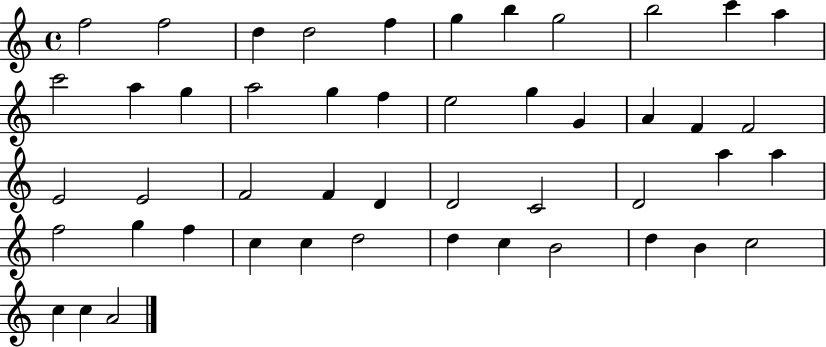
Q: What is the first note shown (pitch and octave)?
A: F5